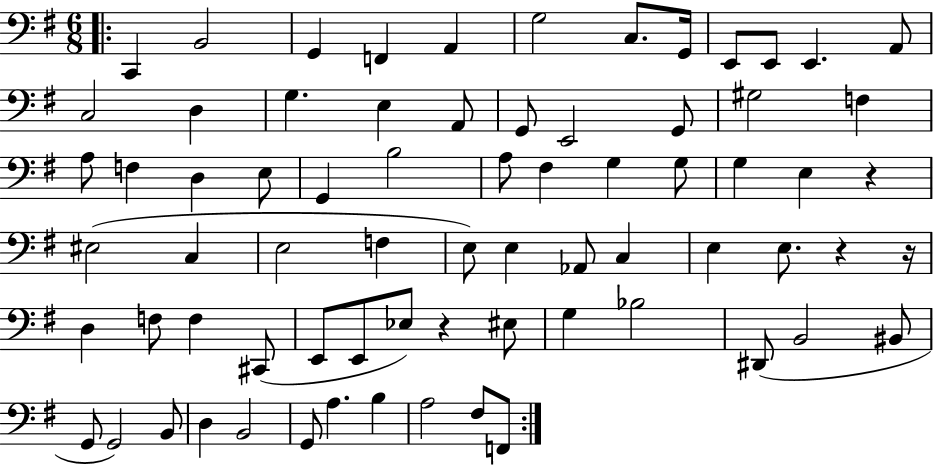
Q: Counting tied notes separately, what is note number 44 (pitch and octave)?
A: E3